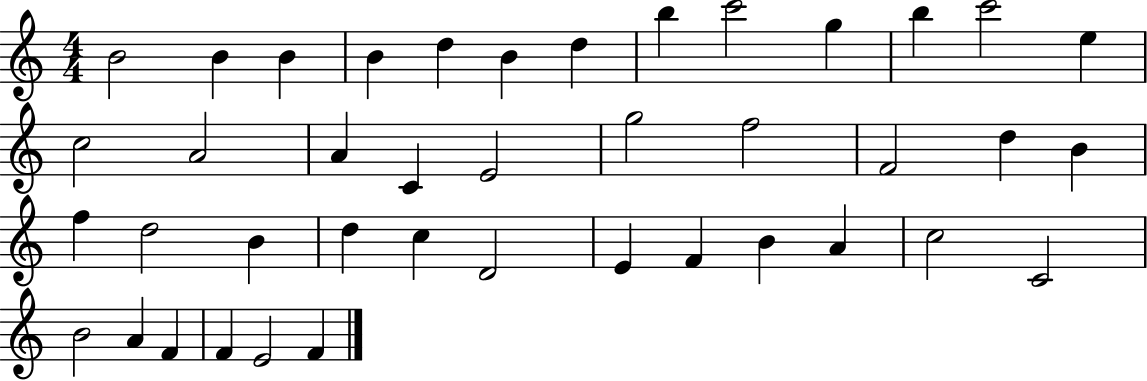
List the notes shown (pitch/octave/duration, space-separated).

B4/h B4/q B4/q B4/q D5/q B4/q D5/q B5/q C6/h G5/q B5/q C6/h E5/q C5/h A4/h A4/q C4/q E4/h G5/h F5/h F4/h D5/q B4/q F5/q D5/h B4/q D5/q C5/q D4/h E4/q F4/q B4/q A4/q C5/h C4/h B4/h A4/q F4/q F4/q E4/h F4/q